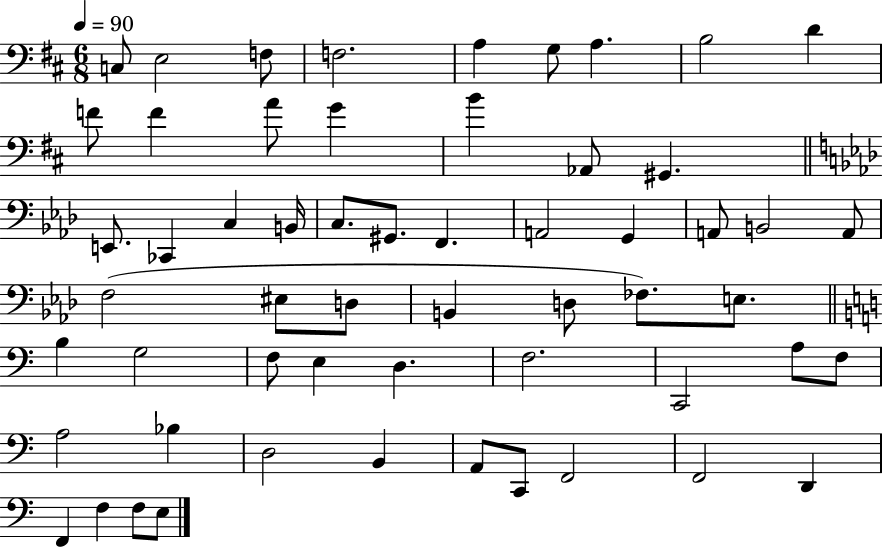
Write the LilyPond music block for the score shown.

{
  \clef bass
  \numericTimeSignature
  \time 6/8
  \key d \major
  \tempo 4 = 90
  c8 e2 f8 | f2. | a4 g8 a4. | b2 d'4 | \break f'8 f'4 a'8 g'4 | b'4 aes,8 gis,4. | \bar "||" \break \key f \minor e,8. ces,4 c4 b,16 | c8. gis,8. f,4. | a,2 g,4 | a,8 b,2 a,8 | \break f2( eis8 d8 | b,4 d8 fes8.) e8. | \bar "||" \break \key c \major b4 g2 | f8 e4 d4. | f2. | c,2 a8 f8 | \break a2 bes4 | d2 b,4 | a,8 c,8 f,2 | f,2 d,4 | \break f,4 f4 f8 e8 | \bar "|."
}